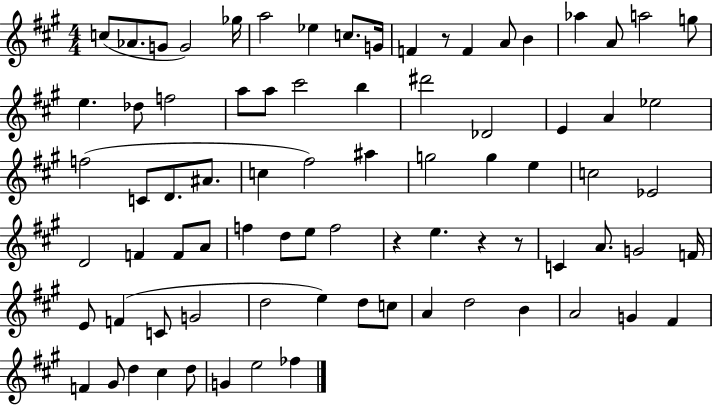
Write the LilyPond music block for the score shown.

{
  \clef treble
  \numericTimeSignature
  \time 4/4
  \key a \major
  c''8( aes'8. g'8 g'2) ges''16 | a''2 ees''4 c''8. g'16 | f'4 r8 f'4 a'8 b'4 | aes''4 a'8 a''2 g''8 | \break e''4. des''8 f''2 | a''8 a''8 cis'''2 b''4 | dis'''2 des'2 | e'4 a'4 ees''2 | \break f''2( c'8 d'8. ais'8. | c''4 fis''2) ais''4 | g''2 g''4 e''4 | c''2 ees'2 | \break d'2 f'4 f'8 a'8 | f''4 d''8 e''8 f''2 | r4 e''4. r4 r8 | c'4 a'8. g'2 f'16 | \break e'8 f'4( c'8 g'2 | d''2 e''4) d''8 c''8 | a'4 d''2 b'4 | a'2 g'4 fis'4 | \break f'4 gis'8 d''4 cis''4 d''8 | g'4 e''2 fes''4 | \bar "|."
}